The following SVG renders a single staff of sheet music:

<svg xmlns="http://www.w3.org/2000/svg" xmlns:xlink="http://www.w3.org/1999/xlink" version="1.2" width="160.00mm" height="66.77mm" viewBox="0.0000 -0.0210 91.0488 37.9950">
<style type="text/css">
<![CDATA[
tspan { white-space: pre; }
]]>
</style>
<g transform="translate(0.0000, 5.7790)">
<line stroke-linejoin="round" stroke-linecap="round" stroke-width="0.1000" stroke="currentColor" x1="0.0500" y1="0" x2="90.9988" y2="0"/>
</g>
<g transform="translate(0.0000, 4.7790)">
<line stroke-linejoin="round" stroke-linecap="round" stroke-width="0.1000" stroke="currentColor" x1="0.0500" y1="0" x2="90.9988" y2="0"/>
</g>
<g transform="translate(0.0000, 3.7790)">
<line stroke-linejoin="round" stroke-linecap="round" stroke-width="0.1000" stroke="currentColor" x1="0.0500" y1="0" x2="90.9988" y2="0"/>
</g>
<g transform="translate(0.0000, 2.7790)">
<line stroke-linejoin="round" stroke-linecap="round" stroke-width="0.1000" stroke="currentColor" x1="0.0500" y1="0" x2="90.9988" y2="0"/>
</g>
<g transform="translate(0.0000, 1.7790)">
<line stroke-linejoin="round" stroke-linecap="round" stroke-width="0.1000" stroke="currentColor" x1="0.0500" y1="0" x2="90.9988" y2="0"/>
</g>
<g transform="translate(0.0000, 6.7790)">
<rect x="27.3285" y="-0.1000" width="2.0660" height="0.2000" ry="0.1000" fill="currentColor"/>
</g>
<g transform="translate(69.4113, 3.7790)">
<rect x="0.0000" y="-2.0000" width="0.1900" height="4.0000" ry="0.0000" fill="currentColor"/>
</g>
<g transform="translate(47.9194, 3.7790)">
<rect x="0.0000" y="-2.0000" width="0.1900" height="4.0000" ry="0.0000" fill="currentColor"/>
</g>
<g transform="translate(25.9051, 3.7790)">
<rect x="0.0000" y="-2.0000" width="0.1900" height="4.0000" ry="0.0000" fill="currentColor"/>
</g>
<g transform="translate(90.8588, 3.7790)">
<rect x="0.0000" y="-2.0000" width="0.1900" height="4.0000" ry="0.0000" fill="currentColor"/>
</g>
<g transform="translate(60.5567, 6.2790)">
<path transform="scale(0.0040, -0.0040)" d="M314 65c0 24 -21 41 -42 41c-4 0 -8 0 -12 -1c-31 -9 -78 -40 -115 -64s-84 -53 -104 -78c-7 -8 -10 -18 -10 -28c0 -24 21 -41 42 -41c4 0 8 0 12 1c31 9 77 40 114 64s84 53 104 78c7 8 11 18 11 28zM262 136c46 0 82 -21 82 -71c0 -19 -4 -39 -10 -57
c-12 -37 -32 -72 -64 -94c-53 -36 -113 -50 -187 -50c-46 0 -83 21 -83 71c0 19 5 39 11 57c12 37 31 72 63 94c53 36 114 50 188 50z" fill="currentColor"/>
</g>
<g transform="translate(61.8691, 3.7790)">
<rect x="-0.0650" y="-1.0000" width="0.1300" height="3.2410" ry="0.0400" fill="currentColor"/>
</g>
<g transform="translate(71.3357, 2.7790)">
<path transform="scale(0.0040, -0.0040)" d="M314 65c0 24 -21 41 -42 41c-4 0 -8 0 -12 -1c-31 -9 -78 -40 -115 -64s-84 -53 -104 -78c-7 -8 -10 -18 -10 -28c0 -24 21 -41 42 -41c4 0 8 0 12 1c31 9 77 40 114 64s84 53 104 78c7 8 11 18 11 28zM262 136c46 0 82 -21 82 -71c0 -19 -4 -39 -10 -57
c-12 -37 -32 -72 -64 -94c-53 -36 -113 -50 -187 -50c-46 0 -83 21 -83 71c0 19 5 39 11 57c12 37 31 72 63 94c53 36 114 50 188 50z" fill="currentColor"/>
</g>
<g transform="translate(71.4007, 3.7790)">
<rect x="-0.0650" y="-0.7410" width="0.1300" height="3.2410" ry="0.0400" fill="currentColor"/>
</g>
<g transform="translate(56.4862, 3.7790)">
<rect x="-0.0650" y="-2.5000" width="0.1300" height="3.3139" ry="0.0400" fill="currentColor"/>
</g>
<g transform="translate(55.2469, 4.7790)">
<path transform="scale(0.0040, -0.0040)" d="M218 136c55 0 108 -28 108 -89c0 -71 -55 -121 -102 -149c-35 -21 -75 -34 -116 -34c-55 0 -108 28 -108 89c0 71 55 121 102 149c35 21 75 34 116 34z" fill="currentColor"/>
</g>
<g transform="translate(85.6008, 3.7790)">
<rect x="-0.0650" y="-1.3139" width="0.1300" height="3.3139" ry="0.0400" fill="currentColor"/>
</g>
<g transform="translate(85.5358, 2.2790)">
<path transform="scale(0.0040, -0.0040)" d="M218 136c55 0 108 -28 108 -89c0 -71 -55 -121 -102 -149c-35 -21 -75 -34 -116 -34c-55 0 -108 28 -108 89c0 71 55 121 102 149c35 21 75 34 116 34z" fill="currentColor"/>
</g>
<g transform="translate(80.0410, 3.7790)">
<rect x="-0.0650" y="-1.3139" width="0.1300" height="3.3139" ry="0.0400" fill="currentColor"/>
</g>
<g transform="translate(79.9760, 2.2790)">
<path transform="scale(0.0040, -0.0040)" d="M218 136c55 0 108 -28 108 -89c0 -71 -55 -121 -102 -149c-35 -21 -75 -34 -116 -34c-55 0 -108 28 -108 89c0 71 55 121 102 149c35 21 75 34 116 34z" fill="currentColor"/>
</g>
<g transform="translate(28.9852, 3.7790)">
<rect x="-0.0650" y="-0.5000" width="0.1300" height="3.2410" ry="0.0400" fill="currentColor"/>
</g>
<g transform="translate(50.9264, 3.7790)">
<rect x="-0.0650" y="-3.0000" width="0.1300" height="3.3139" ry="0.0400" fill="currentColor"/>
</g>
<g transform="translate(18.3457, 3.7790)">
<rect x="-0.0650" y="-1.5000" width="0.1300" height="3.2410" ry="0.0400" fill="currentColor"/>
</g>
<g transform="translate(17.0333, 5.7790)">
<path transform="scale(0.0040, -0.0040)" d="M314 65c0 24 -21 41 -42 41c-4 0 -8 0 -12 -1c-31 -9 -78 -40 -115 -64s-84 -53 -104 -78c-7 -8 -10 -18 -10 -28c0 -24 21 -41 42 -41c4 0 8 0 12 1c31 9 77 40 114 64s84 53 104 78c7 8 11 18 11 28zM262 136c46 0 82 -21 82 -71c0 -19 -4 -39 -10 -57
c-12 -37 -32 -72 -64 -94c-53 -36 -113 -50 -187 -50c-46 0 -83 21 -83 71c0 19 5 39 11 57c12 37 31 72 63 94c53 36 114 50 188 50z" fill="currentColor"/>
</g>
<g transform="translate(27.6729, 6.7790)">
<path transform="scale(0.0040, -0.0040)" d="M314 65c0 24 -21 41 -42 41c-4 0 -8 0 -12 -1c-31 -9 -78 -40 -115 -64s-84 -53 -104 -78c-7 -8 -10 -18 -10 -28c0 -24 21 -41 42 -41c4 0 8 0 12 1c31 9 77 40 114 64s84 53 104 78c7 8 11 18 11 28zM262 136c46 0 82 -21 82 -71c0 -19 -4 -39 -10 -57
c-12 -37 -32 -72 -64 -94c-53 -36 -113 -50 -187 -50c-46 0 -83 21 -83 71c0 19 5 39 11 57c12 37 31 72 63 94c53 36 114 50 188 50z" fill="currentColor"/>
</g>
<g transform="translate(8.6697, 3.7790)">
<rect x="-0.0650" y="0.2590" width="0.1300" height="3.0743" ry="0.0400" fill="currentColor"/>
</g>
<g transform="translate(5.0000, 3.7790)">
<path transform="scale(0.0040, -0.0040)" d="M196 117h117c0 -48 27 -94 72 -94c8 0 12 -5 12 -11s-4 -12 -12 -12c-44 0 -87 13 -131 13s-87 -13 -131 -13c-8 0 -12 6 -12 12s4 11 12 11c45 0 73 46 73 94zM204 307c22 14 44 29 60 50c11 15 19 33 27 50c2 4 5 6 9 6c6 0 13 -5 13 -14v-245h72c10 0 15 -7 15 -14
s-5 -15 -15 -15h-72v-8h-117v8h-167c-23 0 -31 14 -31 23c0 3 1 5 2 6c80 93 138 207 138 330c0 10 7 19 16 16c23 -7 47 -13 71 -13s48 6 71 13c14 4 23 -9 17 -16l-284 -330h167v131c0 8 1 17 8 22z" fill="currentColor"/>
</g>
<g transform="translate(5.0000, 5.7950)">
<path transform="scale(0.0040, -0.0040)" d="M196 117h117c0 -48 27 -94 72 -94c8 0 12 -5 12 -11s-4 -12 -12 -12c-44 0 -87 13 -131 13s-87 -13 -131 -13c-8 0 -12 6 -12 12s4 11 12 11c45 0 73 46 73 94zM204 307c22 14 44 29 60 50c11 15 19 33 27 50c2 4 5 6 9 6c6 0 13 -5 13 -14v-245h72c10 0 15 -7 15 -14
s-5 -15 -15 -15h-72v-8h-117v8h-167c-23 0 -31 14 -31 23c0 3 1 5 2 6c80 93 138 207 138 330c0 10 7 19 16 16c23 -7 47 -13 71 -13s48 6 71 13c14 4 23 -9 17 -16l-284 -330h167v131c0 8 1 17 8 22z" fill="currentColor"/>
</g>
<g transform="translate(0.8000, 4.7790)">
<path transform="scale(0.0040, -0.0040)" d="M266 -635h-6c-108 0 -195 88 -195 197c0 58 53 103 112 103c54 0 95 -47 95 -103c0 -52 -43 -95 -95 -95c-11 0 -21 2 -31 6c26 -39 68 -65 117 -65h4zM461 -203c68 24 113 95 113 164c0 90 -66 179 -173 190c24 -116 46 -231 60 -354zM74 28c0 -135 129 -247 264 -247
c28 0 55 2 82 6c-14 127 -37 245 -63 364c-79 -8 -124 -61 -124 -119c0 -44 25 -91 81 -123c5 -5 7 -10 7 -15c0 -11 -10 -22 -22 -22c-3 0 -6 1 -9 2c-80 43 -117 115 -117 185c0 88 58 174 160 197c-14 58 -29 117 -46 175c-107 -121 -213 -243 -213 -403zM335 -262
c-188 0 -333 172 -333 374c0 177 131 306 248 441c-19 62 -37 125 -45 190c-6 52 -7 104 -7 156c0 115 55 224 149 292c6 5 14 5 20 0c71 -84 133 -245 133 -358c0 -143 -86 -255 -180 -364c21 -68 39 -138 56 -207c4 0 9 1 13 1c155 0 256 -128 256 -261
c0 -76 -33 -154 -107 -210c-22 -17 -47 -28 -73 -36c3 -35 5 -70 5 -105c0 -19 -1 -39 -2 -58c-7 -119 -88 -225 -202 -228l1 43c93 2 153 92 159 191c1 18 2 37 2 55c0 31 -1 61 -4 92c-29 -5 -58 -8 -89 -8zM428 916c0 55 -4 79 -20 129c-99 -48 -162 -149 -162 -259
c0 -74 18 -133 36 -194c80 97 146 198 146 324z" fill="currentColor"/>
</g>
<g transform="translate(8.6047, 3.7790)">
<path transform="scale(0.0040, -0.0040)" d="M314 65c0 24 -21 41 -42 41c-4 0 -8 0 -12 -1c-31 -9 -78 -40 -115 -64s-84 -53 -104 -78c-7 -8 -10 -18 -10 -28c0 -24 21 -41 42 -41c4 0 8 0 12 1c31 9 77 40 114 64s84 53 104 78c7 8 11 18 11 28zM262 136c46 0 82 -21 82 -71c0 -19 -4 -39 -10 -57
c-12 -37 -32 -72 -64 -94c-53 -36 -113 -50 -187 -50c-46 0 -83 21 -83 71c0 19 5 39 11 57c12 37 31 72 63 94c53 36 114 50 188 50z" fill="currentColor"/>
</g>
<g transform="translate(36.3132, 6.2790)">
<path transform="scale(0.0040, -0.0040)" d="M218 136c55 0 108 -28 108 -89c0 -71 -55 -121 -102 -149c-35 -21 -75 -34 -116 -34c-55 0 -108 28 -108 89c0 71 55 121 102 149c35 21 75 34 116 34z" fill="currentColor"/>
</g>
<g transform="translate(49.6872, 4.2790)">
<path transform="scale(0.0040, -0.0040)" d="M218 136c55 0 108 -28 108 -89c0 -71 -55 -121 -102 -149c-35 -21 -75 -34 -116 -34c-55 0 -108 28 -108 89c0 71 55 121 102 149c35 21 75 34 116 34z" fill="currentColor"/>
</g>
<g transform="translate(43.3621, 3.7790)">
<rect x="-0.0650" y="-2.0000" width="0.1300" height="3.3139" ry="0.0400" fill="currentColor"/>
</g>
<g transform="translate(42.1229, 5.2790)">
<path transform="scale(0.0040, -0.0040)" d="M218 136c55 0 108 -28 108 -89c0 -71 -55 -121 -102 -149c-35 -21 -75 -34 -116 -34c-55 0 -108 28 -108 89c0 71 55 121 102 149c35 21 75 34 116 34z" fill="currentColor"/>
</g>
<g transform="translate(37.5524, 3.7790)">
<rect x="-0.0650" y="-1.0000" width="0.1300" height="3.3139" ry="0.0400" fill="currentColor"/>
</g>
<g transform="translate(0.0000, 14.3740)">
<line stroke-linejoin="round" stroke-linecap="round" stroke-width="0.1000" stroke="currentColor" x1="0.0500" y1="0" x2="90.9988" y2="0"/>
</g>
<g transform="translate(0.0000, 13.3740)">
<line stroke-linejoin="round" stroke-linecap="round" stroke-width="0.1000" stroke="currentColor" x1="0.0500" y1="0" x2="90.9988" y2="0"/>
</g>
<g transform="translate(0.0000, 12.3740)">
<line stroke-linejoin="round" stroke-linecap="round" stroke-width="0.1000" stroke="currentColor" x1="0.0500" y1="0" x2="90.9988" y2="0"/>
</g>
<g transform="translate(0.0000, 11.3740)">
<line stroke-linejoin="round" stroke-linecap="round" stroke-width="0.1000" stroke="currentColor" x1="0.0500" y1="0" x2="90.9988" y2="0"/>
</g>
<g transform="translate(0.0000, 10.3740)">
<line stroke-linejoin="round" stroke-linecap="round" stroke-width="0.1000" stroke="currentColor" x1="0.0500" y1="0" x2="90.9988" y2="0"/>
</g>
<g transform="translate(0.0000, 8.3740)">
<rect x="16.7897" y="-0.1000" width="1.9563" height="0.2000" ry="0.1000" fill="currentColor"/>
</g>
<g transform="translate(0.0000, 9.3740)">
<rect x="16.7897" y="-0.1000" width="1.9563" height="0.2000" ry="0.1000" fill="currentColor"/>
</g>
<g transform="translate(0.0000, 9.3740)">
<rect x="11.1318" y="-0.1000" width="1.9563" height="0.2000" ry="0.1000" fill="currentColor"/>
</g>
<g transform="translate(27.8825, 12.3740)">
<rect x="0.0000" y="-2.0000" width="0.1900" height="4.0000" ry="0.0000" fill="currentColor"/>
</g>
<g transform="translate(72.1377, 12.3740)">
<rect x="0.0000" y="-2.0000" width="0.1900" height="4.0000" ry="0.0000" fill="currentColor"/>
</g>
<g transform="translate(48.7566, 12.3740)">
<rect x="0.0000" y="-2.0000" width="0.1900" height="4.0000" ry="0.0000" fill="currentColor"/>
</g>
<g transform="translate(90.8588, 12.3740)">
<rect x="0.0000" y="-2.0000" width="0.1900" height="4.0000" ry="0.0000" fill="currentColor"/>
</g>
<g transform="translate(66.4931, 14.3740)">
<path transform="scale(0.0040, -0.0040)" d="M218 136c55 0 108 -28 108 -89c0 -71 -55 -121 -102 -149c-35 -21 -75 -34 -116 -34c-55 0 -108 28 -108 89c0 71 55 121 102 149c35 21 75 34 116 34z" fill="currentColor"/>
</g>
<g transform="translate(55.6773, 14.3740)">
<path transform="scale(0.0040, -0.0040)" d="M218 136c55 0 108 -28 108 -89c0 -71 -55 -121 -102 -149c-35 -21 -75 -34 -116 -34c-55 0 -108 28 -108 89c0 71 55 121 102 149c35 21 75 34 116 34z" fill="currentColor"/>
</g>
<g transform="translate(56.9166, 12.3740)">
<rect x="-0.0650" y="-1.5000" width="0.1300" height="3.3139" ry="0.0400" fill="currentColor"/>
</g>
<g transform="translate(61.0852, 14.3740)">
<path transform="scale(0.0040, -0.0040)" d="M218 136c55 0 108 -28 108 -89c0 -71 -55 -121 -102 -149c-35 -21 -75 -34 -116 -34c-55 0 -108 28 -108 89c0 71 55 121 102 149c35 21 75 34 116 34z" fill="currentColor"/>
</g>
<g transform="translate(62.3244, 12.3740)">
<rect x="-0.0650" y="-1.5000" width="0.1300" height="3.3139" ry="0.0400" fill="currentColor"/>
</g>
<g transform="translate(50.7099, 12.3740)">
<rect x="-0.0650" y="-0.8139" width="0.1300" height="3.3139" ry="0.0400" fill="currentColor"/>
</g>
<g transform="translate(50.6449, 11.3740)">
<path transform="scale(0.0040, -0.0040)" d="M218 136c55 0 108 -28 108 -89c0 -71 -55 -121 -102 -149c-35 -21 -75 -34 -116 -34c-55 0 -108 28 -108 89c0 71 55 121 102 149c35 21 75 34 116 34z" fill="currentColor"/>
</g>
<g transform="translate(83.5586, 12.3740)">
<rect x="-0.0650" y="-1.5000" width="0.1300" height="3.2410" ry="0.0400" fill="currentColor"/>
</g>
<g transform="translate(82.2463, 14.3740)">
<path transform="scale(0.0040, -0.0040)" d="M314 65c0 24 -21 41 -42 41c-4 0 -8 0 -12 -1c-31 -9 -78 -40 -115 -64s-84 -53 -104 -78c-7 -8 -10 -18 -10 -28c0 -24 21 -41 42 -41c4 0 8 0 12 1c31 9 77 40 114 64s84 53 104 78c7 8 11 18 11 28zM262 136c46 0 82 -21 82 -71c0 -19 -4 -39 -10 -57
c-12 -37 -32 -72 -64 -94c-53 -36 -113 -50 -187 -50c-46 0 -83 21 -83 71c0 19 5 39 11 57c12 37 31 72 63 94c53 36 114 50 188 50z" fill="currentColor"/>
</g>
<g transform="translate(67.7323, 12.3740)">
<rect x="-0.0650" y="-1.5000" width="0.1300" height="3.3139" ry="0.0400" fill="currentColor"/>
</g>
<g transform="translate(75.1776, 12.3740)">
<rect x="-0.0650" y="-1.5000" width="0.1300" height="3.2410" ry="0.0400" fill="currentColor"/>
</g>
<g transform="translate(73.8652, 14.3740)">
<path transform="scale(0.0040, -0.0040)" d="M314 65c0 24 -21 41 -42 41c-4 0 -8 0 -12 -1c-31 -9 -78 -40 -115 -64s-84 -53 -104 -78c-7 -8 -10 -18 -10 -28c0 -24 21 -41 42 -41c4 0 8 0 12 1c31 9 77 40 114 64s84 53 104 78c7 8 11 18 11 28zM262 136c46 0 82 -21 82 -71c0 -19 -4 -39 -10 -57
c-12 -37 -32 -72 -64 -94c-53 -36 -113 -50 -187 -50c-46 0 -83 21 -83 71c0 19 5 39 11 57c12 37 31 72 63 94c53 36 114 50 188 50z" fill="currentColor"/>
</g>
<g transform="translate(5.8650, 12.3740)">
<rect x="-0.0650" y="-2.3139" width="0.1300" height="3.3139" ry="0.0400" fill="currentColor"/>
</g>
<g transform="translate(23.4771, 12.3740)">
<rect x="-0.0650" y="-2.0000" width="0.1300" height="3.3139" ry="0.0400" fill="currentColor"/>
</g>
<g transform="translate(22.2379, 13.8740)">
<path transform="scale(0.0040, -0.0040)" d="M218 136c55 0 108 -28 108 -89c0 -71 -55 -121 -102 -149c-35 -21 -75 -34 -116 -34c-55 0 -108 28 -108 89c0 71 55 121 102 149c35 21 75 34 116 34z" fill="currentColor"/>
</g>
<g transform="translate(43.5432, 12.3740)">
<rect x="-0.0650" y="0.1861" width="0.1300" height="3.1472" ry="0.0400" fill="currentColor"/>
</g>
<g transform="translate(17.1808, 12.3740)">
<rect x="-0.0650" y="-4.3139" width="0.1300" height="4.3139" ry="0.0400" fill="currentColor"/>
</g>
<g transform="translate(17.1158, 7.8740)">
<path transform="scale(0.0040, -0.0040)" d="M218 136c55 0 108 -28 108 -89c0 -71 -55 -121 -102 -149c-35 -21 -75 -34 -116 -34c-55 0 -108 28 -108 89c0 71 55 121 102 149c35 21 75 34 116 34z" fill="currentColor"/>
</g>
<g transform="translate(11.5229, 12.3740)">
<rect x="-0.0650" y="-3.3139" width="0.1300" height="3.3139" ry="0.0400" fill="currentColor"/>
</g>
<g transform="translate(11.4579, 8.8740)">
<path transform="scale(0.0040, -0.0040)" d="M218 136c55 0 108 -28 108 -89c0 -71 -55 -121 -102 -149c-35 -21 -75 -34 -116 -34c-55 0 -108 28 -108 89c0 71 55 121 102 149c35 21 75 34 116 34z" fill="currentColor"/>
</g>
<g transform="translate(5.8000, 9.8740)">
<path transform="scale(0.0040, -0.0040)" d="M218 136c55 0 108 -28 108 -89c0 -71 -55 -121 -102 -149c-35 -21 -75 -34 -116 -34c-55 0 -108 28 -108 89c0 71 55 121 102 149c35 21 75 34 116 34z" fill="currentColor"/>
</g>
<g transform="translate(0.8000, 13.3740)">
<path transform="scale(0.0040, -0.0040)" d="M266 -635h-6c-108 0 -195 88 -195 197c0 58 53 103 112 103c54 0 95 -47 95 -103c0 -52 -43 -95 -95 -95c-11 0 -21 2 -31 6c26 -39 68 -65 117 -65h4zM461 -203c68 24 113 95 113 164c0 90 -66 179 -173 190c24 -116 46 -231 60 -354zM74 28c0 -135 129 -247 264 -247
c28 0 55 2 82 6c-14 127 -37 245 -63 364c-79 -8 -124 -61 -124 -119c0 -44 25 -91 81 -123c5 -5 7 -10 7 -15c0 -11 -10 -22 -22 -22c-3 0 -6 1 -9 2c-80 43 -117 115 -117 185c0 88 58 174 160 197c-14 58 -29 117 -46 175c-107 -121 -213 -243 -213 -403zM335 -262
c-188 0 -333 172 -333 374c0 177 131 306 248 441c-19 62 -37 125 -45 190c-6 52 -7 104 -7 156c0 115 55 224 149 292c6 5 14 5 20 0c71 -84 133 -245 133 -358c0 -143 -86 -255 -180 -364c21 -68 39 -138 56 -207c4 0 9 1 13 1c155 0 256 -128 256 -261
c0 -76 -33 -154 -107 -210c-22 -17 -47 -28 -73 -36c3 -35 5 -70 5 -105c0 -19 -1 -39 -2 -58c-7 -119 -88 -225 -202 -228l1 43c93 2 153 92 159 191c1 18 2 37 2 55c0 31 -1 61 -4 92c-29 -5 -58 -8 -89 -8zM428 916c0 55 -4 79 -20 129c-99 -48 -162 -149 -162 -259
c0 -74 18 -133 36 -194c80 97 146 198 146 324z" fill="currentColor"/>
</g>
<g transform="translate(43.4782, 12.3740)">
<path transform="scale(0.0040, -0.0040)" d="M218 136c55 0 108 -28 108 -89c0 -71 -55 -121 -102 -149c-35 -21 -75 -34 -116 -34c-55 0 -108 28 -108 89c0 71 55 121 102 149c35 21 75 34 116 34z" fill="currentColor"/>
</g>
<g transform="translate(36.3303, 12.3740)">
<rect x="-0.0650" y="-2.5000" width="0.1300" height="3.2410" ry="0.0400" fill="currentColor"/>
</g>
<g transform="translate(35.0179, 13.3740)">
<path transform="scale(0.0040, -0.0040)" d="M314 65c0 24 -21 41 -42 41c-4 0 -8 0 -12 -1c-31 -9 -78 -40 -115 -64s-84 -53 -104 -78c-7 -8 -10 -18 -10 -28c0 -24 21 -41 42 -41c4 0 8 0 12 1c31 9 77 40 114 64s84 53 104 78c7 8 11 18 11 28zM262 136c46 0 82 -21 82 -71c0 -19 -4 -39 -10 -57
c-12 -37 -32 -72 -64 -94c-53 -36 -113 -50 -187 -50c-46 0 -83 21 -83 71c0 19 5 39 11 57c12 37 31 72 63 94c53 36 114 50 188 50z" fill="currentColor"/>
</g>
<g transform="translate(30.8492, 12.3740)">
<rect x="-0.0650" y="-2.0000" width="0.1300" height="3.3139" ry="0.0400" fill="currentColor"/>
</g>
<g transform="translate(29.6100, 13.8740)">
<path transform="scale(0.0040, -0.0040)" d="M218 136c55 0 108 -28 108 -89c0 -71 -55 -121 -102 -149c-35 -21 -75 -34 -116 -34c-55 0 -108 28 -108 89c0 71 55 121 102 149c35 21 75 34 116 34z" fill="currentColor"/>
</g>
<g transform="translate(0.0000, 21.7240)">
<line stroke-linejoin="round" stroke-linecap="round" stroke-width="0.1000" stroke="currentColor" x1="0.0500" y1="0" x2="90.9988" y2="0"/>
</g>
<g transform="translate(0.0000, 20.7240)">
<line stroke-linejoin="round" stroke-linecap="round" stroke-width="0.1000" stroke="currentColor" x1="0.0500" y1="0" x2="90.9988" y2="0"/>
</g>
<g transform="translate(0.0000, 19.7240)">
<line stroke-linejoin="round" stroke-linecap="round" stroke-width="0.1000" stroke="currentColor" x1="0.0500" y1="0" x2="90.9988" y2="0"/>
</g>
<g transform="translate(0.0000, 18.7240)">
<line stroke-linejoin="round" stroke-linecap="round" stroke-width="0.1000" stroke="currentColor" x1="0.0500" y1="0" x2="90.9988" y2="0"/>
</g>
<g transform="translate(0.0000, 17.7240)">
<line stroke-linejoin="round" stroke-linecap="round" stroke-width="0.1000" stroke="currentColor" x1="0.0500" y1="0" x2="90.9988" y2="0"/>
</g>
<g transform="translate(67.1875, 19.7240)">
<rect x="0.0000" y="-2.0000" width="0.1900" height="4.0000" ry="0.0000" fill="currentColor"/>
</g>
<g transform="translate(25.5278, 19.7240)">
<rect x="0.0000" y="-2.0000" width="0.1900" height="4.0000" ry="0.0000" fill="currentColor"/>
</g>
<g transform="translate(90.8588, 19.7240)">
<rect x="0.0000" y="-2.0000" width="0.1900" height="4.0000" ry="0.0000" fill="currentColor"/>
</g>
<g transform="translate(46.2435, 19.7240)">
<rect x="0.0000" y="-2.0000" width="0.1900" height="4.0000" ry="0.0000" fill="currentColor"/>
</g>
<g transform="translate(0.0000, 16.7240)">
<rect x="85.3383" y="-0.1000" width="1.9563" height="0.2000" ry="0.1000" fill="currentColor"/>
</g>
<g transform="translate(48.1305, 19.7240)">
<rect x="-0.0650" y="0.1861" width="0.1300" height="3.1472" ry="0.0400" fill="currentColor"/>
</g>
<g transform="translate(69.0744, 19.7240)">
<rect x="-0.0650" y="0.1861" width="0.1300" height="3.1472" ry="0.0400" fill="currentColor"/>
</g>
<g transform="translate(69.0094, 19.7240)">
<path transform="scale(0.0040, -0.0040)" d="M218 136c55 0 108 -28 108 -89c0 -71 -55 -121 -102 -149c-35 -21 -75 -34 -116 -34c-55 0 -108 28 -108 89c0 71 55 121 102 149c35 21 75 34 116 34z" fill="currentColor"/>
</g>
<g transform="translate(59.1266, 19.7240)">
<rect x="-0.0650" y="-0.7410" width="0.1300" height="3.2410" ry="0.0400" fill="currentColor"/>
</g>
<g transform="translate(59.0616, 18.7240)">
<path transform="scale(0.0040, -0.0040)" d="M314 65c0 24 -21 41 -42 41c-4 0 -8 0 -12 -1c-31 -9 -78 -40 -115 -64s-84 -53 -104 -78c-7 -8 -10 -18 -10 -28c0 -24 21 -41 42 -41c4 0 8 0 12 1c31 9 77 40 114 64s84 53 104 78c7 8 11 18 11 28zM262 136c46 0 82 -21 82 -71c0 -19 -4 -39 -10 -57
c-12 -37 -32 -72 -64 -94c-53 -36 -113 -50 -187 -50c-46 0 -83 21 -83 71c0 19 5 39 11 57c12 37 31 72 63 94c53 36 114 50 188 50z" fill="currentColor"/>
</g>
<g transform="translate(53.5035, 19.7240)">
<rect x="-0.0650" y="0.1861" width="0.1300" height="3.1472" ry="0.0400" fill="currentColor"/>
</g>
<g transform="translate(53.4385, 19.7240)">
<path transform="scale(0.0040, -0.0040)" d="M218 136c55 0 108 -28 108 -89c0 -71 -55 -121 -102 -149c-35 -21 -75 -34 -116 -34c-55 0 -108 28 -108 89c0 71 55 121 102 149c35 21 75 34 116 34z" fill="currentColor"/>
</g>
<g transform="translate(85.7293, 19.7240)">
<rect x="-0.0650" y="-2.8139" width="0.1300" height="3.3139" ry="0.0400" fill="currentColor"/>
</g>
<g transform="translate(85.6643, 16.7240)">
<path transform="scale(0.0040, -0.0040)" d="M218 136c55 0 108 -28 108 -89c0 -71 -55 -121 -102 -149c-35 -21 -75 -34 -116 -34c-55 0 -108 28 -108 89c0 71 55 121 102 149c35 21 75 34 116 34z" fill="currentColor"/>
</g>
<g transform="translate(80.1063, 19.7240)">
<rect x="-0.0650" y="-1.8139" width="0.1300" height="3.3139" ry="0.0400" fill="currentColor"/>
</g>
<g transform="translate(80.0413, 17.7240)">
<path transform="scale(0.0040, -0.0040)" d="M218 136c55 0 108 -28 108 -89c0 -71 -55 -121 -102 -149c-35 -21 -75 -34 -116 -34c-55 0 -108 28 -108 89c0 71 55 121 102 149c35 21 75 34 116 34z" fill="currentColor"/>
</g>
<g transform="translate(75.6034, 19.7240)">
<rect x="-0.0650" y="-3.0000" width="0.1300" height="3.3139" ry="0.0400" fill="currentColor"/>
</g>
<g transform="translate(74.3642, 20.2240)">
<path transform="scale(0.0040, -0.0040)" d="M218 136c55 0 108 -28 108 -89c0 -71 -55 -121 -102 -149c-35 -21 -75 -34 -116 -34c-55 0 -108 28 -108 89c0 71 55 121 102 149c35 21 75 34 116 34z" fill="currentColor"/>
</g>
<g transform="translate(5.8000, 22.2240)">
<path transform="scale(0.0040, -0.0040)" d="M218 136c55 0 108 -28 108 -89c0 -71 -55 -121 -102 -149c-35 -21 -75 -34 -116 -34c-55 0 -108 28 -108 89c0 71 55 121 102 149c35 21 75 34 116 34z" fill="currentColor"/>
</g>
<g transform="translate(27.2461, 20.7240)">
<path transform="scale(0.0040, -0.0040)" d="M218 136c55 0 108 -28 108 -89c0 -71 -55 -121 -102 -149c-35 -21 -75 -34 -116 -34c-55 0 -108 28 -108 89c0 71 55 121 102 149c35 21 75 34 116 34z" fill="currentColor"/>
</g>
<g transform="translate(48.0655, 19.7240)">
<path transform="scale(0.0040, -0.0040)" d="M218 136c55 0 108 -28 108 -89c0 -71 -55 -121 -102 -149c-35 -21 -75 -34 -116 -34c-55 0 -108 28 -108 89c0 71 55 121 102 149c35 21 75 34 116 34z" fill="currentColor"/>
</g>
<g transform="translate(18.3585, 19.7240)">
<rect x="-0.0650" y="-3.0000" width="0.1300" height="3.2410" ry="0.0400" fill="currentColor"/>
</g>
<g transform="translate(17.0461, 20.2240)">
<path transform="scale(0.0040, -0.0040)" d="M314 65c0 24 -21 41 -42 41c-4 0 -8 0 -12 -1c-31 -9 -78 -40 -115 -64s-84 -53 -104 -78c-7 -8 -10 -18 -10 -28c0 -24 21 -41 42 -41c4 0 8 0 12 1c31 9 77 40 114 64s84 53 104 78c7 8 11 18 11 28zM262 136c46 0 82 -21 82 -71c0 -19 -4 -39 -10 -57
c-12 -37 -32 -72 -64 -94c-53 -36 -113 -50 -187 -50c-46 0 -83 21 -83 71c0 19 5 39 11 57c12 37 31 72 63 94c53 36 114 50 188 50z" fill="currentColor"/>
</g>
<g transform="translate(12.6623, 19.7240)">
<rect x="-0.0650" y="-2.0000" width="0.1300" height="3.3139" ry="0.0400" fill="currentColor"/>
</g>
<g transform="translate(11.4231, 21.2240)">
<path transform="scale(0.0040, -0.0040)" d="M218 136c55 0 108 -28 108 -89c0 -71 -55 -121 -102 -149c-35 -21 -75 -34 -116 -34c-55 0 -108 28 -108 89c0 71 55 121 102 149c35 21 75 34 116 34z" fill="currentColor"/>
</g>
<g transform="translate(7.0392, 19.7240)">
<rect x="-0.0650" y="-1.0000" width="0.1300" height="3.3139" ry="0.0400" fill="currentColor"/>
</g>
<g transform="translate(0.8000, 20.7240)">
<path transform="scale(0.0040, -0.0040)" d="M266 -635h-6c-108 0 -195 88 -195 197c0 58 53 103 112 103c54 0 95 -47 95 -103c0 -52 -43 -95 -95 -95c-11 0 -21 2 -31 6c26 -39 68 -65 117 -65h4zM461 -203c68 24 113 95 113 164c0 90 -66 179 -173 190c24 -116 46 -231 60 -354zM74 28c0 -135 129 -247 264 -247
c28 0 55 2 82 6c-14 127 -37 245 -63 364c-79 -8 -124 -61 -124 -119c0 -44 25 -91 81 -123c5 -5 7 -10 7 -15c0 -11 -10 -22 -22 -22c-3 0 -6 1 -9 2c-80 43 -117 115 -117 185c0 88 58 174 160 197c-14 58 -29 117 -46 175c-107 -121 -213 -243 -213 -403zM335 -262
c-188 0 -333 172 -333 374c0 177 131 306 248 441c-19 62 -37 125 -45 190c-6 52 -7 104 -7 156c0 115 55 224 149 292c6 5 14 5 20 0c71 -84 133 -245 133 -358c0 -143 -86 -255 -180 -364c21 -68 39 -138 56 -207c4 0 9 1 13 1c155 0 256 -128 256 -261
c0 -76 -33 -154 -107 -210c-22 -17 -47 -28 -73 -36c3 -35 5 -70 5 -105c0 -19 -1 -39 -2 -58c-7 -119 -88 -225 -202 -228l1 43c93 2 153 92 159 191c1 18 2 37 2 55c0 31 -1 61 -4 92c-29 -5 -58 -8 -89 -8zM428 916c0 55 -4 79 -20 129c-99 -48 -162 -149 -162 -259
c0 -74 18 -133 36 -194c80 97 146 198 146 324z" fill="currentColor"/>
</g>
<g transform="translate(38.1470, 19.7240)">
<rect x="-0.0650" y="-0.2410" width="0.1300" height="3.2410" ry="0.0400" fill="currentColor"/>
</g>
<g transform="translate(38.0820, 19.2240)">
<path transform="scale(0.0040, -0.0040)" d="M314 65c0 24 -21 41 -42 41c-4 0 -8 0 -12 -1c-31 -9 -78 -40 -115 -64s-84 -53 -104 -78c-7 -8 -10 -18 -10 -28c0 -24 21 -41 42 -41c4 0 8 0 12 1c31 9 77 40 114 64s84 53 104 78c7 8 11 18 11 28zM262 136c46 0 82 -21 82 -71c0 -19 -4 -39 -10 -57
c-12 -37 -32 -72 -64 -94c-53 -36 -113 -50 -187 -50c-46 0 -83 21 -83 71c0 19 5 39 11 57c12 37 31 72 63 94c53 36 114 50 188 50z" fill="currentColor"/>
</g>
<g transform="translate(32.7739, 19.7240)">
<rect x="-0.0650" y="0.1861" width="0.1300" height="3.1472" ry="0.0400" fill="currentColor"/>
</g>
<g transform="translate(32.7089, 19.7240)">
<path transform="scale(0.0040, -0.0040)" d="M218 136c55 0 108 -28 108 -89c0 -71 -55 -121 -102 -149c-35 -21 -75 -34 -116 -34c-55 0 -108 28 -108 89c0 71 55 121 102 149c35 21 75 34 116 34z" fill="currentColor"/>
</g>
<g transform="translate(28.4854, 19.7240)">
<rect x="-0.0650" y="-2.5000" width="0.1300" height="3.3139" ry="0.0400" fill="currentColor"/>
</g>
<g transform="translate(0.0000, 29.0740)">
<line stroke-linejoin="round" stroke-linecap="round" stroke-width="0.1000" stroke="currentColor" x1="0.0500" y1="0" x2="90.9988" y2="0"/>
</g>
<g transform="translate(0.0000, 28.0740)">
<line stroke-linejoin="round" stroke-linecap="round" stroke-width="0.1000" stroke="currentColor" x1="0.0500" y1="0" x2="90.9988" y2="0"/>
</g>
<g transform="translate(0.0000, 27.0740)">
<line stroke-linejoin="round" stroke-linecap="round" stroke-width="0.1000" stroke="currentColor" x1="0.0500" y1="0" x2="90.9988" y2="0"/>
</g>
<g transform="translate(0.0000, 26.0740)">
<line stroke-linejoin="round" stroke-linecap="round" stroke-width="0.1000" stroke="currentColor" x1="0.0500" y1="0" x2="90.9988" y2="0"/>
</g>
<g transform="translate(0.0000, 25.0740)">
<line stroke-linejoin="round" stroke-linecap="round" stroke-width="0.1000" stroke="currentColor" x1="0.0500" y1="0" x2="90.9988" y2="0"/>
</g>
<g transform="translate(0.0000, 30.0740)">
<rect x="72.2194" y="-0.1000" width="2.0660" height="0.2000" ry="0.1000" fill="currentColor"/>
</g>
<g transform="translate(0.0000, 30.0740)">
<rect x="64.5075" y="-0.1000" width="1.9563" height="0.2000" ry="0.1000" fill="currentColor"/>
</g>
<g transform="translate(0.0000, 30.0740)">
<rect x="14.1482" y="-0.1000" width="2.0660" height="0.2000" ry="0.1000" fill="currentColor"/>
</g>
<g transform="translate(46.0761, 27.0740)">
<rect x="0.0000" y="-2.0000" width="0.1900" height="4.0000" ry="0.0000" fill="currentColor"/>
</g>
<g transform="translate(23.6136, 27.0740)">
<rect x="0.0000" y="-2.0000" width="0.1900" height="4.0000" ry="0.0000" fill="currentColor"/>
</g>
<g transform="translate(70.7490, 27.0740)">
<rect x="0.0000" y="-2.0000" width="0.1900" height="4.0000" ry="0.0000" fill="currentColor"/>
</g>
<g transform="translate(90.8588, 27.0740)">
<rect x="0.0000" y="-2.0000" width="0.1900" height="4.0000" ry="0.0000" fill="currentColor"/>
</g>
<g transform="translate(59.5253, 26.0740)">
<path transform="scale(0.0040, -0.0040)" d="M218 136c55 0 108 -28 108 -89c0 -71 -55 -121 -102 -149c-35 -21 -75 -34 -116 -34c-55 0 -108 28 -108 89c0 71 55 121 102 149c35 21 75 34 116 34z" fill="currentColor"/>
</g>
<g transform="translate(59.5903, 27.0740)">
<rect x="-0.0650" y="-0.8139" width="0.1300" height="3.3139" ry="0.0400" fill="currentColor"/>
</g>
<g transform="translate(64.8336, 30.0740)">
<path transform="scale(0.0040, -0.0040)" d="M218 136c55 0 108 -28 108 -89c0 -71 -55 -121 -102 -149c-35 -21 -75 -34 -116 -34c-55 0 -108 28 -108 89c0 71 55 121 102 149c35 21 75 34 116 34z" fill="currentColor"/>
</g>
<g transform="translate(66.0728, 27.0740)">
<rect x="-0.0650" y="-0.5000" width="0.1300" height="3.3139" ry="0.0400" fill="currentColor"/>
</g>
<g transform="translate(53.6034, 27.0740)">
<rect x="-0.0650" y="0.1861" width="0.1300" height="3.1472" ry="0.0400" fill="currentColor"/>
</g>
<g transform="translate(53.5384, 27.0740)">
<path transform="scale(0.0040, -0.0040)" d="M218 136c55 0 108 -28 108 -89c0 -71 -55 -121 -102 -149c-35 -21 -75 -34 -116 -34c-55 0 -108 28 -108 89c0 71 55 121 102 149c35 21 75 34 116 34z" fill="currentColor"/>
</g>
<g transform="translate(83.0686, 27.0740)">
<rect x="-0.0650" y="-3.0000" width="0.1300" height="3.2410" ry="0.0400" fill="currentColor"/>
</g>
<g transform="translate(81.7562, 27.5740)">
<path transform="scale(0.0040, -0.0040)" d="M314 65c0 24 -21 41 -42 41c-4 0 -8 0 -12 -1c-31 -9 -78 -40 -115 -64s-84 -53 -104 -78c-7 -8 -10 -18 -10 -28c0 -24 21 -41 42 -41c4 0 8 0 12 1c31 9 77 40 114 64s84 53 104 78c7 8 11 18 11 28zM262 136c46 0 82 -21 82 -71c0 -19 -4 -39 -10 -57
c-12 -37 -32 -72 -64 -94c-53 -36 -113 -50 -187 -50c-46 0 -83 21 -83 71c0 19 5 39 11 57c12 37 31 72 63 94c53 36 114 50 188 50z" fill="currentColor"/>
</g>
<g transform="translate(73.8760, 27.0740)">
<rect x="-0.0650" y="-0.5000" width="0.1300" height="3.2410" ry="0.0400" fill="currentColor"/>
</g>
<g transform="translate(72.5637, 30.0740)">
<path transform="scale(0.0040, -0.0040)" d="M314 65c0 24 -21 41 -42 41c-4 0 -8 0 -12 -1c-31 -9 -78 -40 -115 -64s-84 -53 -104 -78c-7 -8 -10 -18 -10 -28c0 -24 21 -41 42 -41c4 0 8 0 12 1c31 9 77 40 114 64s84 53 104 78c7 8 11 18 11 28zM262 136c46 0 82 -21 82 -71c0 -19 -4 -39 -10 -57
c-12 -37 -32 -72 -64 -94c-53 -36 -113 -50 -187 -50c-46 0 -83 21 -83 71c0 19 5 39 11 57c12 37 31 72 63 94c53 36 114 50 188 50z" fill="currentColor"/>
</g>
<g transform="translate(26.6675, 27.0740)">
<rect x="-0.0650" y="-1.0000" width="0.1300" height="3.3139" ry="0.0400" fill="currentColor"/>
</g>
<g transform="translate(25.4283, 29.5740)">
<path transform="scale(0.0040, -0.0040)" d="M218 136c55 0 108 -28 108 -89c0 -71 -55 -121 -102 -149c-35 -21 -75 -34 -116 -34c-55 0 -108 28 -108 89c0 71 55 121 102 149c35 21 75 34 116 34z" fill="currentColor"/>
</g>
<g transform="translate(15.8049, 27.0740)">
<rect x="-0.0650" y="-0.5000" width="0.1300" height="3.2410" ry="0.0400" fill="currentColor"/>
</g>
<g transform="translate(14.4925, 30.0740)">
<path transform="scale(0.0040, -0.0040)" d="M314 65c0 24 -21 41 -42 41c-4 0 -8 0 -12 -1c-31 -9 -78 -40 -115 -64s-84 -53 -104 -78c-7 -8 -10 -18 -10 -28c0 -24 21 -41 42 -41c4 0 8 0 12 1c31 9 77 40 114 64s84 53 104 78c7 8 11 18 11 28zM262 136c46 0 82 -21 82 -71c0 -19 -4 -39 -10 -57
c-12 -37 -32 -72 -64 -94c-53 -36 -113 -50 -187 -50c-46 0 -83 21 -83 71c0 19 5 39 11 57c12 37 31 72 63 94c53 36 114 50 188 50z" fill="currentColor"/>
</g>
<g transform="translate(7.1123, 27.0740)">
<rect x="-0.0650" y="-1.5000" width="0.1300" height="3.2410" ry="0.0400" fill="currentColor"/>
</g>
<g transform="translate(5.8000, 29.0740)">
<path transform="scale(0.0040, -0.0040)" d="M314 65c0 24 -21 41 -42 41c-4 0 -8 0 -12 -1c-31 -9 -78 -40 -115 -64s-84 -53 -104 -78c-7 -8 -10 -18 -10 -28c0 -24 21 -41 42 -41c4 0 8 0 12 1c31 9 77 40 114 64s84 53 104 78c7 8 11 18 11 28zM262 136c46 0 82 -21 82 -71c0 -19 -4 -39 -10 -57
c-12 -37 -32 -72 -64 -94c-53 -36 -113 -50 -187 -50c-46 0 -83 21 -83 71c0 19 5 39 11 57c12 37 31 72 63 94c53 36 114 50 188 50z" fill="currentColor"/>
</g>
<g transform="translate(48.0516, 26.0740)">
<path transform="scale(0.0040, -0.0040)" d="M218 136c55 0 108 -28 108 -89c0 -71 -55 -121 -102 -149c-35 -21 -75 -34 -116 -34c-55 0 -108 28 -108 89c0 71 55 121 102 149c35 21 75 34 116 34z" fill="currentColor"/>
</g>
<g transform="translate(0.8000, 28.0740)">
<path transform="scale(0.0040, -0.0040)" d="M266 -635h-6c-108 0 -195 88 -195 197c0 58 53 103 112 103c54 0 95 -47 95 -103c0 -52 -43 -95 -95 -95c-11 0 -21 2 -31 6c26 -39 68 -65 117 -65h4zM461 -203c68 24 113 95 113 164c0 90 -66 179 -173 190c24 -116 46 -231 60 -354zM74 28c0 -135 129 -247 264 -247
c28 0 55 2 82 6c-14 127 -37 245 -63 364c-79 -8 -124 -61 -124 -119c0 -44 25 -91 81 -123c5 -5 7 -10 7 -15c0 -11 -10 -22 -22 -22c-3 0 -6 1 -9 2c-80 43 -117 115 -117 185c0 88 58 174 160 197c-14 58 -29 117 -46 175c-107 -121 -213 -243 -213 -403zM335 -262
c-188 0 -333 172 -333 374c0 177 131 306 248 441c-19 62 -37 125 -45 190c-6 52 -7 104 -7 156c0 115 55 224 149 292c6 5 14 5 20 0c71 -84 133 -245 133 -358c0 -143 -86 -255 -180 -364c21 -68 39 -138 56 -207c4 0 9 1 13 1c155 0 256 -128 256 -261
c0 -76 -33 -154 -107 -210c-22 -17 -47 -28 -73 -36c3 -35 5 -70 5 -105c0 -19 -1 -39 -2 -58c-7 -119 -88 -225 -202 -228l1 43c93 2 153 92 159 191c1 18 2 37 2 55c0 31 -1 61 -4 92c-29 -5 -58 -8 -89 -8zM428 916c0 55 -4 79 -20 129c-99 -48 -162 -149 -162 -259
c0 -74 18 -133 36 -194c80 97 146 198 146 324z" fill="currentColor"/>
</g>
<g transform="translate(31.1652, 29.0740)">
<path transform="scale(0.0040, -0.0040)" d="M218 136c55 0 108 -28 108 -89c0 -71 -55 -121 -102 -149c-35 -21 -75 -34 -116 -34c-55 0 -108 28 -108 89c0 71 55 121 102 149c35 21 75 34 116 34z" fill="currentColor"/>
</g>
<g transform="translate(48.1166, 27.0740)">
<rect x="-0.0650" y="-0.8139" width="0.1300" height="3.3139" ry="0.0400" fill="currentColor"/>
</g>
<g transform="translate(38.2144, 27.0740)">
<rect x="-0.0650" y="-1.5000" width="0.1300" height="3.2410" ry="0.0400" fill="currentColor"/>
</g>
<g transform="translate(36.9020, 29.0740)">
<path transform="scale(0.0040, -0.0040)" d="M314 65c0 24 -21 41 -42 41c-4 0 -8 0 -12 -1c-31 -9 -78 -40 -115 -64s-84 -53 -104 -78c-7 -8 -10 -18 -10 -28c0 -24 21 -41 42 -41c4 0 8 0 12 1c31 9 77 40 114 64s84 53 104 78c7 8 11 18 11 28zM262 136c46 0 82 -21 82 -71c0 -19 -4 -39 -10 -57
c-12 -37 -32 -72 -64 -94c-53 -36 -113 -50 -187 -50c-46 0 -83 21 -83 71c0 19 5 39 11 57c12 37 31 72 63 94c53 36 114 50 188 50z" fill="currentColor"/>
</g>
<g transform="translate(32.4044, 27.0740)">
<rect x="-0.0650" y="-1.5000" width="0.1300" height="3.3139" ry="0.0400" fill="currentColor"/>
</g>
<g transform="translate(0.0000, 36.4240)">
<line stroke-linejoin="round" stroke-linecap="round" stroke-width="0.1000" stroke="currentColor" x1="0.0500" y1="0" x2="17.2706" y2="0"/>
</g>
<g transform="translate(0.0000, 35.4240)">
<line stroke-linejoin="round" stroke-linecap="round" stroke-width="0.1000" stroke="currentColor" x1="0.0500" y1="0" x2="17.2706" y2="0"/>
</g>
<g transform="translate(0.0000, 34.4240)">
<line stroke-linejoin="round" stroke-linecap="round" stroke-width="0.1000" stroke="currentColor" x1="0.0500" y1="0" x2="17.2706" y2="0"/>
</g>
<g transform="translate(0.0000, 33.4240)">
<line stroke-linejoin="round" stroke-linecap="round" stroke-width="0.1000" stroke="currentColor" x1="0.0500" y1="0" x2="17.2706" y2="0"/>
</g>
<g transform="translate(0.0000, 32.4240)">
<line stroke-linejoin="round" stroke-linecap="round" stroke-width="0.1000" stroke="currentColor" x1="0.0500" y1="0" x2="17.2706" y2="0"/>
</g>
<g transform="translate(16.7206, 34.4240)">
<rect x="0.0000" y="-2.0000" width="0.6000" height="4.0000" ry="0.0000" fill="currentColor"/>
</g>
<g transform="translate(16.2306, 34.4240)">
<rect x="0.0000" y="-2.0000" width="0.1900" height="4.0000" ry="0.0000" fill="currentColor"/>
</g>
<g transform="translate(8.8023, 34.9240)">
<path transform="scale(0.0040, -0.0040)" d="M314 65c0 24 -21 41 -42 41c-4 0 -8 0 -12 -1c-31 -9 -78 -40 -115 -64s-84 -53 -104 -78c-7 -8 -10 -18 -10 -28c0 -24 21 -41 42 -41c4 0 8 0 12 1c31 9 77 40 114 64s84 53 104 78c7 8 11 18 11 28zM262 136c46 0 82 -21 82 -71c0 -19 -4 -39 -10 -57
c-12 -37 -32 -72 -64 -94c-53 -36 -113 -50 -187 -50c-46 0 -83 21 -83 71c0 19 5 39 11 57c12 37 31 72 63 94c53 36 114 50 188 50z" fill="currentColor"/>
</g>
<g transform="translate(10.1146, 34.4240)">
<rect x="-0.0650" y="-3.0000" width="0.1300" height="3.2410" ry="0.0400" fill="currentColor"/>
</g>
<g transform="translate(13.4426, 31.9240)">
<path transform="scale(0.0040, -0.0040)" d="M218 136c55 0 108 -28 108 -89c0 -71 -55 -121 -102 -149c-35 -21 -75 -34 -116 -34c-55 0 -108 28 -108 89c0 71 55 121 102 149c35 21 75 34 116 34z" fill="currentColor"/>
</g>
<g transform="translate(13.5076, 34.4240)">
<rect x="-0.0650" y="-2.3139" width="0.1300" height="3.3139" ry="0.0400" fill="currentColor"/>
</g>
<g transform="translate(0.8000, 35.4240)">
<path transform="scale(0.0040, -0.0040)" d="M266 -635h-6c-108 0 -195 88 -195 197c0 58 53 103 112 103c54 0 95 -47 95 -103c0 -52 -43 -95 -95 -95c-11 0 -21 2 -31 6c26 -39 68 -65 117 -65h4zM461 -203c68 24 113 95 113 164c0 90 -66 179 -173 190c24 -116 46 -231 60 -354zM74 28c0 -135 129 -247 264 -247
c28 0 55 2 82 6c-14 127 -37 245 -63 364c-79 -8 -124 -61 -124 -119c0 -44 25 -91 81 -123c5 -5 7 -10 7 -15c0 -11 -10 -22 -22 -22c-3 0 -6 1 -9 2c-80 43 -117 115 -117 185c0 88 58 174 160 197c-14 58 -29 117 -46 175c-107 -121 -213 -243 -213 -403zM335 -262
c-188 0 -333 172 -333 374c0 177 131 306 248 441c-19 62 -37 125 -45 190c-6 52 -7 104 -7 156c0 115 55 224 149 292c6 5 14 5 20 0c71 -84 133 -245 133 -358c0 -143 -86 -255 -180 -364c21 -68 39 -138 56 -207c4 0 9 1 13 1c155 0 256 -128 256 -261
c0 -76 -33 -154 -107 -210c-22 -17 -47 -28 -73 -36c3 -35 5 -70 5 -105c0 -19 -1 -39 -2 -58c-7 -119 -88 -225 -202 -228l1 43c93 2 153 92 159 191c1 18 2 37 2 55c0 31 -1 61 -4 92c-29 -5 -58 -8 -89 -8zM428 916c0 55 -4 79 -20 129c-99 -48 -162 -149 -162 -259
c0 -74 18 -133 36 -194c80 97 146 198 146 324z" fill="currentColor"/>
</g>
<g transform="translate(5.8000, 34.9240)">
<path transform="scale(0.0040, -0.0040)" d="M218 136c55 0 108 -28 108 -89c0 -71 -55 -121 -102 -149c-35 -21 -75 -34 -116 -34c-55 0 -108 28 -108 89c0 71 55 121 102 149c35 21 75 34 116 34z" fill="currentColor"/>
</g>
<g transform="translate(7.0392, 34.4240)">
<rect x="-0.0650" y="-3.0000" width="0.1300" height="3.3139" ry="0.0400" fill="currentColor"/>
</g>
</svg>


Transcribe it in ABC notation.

X:1
T:
M:4/4
L:1/8
K:C
B4 E4 | C4 D2 F2 | A2 G2 D4 | d4 e2 e2 |
g2 b2 d'2 F2 | F2 G4 B2 | d2 E2 E2 E2 | E4 E4 |
D2 F2 A4 | G2 B2 c4 | B2 B2 d4 | B2 A2 f2 a2 |
E4 C4 | D2 E2 E4 | d2 B2 d2 C2 | C4 A4 |
A2 A4 g2 |]